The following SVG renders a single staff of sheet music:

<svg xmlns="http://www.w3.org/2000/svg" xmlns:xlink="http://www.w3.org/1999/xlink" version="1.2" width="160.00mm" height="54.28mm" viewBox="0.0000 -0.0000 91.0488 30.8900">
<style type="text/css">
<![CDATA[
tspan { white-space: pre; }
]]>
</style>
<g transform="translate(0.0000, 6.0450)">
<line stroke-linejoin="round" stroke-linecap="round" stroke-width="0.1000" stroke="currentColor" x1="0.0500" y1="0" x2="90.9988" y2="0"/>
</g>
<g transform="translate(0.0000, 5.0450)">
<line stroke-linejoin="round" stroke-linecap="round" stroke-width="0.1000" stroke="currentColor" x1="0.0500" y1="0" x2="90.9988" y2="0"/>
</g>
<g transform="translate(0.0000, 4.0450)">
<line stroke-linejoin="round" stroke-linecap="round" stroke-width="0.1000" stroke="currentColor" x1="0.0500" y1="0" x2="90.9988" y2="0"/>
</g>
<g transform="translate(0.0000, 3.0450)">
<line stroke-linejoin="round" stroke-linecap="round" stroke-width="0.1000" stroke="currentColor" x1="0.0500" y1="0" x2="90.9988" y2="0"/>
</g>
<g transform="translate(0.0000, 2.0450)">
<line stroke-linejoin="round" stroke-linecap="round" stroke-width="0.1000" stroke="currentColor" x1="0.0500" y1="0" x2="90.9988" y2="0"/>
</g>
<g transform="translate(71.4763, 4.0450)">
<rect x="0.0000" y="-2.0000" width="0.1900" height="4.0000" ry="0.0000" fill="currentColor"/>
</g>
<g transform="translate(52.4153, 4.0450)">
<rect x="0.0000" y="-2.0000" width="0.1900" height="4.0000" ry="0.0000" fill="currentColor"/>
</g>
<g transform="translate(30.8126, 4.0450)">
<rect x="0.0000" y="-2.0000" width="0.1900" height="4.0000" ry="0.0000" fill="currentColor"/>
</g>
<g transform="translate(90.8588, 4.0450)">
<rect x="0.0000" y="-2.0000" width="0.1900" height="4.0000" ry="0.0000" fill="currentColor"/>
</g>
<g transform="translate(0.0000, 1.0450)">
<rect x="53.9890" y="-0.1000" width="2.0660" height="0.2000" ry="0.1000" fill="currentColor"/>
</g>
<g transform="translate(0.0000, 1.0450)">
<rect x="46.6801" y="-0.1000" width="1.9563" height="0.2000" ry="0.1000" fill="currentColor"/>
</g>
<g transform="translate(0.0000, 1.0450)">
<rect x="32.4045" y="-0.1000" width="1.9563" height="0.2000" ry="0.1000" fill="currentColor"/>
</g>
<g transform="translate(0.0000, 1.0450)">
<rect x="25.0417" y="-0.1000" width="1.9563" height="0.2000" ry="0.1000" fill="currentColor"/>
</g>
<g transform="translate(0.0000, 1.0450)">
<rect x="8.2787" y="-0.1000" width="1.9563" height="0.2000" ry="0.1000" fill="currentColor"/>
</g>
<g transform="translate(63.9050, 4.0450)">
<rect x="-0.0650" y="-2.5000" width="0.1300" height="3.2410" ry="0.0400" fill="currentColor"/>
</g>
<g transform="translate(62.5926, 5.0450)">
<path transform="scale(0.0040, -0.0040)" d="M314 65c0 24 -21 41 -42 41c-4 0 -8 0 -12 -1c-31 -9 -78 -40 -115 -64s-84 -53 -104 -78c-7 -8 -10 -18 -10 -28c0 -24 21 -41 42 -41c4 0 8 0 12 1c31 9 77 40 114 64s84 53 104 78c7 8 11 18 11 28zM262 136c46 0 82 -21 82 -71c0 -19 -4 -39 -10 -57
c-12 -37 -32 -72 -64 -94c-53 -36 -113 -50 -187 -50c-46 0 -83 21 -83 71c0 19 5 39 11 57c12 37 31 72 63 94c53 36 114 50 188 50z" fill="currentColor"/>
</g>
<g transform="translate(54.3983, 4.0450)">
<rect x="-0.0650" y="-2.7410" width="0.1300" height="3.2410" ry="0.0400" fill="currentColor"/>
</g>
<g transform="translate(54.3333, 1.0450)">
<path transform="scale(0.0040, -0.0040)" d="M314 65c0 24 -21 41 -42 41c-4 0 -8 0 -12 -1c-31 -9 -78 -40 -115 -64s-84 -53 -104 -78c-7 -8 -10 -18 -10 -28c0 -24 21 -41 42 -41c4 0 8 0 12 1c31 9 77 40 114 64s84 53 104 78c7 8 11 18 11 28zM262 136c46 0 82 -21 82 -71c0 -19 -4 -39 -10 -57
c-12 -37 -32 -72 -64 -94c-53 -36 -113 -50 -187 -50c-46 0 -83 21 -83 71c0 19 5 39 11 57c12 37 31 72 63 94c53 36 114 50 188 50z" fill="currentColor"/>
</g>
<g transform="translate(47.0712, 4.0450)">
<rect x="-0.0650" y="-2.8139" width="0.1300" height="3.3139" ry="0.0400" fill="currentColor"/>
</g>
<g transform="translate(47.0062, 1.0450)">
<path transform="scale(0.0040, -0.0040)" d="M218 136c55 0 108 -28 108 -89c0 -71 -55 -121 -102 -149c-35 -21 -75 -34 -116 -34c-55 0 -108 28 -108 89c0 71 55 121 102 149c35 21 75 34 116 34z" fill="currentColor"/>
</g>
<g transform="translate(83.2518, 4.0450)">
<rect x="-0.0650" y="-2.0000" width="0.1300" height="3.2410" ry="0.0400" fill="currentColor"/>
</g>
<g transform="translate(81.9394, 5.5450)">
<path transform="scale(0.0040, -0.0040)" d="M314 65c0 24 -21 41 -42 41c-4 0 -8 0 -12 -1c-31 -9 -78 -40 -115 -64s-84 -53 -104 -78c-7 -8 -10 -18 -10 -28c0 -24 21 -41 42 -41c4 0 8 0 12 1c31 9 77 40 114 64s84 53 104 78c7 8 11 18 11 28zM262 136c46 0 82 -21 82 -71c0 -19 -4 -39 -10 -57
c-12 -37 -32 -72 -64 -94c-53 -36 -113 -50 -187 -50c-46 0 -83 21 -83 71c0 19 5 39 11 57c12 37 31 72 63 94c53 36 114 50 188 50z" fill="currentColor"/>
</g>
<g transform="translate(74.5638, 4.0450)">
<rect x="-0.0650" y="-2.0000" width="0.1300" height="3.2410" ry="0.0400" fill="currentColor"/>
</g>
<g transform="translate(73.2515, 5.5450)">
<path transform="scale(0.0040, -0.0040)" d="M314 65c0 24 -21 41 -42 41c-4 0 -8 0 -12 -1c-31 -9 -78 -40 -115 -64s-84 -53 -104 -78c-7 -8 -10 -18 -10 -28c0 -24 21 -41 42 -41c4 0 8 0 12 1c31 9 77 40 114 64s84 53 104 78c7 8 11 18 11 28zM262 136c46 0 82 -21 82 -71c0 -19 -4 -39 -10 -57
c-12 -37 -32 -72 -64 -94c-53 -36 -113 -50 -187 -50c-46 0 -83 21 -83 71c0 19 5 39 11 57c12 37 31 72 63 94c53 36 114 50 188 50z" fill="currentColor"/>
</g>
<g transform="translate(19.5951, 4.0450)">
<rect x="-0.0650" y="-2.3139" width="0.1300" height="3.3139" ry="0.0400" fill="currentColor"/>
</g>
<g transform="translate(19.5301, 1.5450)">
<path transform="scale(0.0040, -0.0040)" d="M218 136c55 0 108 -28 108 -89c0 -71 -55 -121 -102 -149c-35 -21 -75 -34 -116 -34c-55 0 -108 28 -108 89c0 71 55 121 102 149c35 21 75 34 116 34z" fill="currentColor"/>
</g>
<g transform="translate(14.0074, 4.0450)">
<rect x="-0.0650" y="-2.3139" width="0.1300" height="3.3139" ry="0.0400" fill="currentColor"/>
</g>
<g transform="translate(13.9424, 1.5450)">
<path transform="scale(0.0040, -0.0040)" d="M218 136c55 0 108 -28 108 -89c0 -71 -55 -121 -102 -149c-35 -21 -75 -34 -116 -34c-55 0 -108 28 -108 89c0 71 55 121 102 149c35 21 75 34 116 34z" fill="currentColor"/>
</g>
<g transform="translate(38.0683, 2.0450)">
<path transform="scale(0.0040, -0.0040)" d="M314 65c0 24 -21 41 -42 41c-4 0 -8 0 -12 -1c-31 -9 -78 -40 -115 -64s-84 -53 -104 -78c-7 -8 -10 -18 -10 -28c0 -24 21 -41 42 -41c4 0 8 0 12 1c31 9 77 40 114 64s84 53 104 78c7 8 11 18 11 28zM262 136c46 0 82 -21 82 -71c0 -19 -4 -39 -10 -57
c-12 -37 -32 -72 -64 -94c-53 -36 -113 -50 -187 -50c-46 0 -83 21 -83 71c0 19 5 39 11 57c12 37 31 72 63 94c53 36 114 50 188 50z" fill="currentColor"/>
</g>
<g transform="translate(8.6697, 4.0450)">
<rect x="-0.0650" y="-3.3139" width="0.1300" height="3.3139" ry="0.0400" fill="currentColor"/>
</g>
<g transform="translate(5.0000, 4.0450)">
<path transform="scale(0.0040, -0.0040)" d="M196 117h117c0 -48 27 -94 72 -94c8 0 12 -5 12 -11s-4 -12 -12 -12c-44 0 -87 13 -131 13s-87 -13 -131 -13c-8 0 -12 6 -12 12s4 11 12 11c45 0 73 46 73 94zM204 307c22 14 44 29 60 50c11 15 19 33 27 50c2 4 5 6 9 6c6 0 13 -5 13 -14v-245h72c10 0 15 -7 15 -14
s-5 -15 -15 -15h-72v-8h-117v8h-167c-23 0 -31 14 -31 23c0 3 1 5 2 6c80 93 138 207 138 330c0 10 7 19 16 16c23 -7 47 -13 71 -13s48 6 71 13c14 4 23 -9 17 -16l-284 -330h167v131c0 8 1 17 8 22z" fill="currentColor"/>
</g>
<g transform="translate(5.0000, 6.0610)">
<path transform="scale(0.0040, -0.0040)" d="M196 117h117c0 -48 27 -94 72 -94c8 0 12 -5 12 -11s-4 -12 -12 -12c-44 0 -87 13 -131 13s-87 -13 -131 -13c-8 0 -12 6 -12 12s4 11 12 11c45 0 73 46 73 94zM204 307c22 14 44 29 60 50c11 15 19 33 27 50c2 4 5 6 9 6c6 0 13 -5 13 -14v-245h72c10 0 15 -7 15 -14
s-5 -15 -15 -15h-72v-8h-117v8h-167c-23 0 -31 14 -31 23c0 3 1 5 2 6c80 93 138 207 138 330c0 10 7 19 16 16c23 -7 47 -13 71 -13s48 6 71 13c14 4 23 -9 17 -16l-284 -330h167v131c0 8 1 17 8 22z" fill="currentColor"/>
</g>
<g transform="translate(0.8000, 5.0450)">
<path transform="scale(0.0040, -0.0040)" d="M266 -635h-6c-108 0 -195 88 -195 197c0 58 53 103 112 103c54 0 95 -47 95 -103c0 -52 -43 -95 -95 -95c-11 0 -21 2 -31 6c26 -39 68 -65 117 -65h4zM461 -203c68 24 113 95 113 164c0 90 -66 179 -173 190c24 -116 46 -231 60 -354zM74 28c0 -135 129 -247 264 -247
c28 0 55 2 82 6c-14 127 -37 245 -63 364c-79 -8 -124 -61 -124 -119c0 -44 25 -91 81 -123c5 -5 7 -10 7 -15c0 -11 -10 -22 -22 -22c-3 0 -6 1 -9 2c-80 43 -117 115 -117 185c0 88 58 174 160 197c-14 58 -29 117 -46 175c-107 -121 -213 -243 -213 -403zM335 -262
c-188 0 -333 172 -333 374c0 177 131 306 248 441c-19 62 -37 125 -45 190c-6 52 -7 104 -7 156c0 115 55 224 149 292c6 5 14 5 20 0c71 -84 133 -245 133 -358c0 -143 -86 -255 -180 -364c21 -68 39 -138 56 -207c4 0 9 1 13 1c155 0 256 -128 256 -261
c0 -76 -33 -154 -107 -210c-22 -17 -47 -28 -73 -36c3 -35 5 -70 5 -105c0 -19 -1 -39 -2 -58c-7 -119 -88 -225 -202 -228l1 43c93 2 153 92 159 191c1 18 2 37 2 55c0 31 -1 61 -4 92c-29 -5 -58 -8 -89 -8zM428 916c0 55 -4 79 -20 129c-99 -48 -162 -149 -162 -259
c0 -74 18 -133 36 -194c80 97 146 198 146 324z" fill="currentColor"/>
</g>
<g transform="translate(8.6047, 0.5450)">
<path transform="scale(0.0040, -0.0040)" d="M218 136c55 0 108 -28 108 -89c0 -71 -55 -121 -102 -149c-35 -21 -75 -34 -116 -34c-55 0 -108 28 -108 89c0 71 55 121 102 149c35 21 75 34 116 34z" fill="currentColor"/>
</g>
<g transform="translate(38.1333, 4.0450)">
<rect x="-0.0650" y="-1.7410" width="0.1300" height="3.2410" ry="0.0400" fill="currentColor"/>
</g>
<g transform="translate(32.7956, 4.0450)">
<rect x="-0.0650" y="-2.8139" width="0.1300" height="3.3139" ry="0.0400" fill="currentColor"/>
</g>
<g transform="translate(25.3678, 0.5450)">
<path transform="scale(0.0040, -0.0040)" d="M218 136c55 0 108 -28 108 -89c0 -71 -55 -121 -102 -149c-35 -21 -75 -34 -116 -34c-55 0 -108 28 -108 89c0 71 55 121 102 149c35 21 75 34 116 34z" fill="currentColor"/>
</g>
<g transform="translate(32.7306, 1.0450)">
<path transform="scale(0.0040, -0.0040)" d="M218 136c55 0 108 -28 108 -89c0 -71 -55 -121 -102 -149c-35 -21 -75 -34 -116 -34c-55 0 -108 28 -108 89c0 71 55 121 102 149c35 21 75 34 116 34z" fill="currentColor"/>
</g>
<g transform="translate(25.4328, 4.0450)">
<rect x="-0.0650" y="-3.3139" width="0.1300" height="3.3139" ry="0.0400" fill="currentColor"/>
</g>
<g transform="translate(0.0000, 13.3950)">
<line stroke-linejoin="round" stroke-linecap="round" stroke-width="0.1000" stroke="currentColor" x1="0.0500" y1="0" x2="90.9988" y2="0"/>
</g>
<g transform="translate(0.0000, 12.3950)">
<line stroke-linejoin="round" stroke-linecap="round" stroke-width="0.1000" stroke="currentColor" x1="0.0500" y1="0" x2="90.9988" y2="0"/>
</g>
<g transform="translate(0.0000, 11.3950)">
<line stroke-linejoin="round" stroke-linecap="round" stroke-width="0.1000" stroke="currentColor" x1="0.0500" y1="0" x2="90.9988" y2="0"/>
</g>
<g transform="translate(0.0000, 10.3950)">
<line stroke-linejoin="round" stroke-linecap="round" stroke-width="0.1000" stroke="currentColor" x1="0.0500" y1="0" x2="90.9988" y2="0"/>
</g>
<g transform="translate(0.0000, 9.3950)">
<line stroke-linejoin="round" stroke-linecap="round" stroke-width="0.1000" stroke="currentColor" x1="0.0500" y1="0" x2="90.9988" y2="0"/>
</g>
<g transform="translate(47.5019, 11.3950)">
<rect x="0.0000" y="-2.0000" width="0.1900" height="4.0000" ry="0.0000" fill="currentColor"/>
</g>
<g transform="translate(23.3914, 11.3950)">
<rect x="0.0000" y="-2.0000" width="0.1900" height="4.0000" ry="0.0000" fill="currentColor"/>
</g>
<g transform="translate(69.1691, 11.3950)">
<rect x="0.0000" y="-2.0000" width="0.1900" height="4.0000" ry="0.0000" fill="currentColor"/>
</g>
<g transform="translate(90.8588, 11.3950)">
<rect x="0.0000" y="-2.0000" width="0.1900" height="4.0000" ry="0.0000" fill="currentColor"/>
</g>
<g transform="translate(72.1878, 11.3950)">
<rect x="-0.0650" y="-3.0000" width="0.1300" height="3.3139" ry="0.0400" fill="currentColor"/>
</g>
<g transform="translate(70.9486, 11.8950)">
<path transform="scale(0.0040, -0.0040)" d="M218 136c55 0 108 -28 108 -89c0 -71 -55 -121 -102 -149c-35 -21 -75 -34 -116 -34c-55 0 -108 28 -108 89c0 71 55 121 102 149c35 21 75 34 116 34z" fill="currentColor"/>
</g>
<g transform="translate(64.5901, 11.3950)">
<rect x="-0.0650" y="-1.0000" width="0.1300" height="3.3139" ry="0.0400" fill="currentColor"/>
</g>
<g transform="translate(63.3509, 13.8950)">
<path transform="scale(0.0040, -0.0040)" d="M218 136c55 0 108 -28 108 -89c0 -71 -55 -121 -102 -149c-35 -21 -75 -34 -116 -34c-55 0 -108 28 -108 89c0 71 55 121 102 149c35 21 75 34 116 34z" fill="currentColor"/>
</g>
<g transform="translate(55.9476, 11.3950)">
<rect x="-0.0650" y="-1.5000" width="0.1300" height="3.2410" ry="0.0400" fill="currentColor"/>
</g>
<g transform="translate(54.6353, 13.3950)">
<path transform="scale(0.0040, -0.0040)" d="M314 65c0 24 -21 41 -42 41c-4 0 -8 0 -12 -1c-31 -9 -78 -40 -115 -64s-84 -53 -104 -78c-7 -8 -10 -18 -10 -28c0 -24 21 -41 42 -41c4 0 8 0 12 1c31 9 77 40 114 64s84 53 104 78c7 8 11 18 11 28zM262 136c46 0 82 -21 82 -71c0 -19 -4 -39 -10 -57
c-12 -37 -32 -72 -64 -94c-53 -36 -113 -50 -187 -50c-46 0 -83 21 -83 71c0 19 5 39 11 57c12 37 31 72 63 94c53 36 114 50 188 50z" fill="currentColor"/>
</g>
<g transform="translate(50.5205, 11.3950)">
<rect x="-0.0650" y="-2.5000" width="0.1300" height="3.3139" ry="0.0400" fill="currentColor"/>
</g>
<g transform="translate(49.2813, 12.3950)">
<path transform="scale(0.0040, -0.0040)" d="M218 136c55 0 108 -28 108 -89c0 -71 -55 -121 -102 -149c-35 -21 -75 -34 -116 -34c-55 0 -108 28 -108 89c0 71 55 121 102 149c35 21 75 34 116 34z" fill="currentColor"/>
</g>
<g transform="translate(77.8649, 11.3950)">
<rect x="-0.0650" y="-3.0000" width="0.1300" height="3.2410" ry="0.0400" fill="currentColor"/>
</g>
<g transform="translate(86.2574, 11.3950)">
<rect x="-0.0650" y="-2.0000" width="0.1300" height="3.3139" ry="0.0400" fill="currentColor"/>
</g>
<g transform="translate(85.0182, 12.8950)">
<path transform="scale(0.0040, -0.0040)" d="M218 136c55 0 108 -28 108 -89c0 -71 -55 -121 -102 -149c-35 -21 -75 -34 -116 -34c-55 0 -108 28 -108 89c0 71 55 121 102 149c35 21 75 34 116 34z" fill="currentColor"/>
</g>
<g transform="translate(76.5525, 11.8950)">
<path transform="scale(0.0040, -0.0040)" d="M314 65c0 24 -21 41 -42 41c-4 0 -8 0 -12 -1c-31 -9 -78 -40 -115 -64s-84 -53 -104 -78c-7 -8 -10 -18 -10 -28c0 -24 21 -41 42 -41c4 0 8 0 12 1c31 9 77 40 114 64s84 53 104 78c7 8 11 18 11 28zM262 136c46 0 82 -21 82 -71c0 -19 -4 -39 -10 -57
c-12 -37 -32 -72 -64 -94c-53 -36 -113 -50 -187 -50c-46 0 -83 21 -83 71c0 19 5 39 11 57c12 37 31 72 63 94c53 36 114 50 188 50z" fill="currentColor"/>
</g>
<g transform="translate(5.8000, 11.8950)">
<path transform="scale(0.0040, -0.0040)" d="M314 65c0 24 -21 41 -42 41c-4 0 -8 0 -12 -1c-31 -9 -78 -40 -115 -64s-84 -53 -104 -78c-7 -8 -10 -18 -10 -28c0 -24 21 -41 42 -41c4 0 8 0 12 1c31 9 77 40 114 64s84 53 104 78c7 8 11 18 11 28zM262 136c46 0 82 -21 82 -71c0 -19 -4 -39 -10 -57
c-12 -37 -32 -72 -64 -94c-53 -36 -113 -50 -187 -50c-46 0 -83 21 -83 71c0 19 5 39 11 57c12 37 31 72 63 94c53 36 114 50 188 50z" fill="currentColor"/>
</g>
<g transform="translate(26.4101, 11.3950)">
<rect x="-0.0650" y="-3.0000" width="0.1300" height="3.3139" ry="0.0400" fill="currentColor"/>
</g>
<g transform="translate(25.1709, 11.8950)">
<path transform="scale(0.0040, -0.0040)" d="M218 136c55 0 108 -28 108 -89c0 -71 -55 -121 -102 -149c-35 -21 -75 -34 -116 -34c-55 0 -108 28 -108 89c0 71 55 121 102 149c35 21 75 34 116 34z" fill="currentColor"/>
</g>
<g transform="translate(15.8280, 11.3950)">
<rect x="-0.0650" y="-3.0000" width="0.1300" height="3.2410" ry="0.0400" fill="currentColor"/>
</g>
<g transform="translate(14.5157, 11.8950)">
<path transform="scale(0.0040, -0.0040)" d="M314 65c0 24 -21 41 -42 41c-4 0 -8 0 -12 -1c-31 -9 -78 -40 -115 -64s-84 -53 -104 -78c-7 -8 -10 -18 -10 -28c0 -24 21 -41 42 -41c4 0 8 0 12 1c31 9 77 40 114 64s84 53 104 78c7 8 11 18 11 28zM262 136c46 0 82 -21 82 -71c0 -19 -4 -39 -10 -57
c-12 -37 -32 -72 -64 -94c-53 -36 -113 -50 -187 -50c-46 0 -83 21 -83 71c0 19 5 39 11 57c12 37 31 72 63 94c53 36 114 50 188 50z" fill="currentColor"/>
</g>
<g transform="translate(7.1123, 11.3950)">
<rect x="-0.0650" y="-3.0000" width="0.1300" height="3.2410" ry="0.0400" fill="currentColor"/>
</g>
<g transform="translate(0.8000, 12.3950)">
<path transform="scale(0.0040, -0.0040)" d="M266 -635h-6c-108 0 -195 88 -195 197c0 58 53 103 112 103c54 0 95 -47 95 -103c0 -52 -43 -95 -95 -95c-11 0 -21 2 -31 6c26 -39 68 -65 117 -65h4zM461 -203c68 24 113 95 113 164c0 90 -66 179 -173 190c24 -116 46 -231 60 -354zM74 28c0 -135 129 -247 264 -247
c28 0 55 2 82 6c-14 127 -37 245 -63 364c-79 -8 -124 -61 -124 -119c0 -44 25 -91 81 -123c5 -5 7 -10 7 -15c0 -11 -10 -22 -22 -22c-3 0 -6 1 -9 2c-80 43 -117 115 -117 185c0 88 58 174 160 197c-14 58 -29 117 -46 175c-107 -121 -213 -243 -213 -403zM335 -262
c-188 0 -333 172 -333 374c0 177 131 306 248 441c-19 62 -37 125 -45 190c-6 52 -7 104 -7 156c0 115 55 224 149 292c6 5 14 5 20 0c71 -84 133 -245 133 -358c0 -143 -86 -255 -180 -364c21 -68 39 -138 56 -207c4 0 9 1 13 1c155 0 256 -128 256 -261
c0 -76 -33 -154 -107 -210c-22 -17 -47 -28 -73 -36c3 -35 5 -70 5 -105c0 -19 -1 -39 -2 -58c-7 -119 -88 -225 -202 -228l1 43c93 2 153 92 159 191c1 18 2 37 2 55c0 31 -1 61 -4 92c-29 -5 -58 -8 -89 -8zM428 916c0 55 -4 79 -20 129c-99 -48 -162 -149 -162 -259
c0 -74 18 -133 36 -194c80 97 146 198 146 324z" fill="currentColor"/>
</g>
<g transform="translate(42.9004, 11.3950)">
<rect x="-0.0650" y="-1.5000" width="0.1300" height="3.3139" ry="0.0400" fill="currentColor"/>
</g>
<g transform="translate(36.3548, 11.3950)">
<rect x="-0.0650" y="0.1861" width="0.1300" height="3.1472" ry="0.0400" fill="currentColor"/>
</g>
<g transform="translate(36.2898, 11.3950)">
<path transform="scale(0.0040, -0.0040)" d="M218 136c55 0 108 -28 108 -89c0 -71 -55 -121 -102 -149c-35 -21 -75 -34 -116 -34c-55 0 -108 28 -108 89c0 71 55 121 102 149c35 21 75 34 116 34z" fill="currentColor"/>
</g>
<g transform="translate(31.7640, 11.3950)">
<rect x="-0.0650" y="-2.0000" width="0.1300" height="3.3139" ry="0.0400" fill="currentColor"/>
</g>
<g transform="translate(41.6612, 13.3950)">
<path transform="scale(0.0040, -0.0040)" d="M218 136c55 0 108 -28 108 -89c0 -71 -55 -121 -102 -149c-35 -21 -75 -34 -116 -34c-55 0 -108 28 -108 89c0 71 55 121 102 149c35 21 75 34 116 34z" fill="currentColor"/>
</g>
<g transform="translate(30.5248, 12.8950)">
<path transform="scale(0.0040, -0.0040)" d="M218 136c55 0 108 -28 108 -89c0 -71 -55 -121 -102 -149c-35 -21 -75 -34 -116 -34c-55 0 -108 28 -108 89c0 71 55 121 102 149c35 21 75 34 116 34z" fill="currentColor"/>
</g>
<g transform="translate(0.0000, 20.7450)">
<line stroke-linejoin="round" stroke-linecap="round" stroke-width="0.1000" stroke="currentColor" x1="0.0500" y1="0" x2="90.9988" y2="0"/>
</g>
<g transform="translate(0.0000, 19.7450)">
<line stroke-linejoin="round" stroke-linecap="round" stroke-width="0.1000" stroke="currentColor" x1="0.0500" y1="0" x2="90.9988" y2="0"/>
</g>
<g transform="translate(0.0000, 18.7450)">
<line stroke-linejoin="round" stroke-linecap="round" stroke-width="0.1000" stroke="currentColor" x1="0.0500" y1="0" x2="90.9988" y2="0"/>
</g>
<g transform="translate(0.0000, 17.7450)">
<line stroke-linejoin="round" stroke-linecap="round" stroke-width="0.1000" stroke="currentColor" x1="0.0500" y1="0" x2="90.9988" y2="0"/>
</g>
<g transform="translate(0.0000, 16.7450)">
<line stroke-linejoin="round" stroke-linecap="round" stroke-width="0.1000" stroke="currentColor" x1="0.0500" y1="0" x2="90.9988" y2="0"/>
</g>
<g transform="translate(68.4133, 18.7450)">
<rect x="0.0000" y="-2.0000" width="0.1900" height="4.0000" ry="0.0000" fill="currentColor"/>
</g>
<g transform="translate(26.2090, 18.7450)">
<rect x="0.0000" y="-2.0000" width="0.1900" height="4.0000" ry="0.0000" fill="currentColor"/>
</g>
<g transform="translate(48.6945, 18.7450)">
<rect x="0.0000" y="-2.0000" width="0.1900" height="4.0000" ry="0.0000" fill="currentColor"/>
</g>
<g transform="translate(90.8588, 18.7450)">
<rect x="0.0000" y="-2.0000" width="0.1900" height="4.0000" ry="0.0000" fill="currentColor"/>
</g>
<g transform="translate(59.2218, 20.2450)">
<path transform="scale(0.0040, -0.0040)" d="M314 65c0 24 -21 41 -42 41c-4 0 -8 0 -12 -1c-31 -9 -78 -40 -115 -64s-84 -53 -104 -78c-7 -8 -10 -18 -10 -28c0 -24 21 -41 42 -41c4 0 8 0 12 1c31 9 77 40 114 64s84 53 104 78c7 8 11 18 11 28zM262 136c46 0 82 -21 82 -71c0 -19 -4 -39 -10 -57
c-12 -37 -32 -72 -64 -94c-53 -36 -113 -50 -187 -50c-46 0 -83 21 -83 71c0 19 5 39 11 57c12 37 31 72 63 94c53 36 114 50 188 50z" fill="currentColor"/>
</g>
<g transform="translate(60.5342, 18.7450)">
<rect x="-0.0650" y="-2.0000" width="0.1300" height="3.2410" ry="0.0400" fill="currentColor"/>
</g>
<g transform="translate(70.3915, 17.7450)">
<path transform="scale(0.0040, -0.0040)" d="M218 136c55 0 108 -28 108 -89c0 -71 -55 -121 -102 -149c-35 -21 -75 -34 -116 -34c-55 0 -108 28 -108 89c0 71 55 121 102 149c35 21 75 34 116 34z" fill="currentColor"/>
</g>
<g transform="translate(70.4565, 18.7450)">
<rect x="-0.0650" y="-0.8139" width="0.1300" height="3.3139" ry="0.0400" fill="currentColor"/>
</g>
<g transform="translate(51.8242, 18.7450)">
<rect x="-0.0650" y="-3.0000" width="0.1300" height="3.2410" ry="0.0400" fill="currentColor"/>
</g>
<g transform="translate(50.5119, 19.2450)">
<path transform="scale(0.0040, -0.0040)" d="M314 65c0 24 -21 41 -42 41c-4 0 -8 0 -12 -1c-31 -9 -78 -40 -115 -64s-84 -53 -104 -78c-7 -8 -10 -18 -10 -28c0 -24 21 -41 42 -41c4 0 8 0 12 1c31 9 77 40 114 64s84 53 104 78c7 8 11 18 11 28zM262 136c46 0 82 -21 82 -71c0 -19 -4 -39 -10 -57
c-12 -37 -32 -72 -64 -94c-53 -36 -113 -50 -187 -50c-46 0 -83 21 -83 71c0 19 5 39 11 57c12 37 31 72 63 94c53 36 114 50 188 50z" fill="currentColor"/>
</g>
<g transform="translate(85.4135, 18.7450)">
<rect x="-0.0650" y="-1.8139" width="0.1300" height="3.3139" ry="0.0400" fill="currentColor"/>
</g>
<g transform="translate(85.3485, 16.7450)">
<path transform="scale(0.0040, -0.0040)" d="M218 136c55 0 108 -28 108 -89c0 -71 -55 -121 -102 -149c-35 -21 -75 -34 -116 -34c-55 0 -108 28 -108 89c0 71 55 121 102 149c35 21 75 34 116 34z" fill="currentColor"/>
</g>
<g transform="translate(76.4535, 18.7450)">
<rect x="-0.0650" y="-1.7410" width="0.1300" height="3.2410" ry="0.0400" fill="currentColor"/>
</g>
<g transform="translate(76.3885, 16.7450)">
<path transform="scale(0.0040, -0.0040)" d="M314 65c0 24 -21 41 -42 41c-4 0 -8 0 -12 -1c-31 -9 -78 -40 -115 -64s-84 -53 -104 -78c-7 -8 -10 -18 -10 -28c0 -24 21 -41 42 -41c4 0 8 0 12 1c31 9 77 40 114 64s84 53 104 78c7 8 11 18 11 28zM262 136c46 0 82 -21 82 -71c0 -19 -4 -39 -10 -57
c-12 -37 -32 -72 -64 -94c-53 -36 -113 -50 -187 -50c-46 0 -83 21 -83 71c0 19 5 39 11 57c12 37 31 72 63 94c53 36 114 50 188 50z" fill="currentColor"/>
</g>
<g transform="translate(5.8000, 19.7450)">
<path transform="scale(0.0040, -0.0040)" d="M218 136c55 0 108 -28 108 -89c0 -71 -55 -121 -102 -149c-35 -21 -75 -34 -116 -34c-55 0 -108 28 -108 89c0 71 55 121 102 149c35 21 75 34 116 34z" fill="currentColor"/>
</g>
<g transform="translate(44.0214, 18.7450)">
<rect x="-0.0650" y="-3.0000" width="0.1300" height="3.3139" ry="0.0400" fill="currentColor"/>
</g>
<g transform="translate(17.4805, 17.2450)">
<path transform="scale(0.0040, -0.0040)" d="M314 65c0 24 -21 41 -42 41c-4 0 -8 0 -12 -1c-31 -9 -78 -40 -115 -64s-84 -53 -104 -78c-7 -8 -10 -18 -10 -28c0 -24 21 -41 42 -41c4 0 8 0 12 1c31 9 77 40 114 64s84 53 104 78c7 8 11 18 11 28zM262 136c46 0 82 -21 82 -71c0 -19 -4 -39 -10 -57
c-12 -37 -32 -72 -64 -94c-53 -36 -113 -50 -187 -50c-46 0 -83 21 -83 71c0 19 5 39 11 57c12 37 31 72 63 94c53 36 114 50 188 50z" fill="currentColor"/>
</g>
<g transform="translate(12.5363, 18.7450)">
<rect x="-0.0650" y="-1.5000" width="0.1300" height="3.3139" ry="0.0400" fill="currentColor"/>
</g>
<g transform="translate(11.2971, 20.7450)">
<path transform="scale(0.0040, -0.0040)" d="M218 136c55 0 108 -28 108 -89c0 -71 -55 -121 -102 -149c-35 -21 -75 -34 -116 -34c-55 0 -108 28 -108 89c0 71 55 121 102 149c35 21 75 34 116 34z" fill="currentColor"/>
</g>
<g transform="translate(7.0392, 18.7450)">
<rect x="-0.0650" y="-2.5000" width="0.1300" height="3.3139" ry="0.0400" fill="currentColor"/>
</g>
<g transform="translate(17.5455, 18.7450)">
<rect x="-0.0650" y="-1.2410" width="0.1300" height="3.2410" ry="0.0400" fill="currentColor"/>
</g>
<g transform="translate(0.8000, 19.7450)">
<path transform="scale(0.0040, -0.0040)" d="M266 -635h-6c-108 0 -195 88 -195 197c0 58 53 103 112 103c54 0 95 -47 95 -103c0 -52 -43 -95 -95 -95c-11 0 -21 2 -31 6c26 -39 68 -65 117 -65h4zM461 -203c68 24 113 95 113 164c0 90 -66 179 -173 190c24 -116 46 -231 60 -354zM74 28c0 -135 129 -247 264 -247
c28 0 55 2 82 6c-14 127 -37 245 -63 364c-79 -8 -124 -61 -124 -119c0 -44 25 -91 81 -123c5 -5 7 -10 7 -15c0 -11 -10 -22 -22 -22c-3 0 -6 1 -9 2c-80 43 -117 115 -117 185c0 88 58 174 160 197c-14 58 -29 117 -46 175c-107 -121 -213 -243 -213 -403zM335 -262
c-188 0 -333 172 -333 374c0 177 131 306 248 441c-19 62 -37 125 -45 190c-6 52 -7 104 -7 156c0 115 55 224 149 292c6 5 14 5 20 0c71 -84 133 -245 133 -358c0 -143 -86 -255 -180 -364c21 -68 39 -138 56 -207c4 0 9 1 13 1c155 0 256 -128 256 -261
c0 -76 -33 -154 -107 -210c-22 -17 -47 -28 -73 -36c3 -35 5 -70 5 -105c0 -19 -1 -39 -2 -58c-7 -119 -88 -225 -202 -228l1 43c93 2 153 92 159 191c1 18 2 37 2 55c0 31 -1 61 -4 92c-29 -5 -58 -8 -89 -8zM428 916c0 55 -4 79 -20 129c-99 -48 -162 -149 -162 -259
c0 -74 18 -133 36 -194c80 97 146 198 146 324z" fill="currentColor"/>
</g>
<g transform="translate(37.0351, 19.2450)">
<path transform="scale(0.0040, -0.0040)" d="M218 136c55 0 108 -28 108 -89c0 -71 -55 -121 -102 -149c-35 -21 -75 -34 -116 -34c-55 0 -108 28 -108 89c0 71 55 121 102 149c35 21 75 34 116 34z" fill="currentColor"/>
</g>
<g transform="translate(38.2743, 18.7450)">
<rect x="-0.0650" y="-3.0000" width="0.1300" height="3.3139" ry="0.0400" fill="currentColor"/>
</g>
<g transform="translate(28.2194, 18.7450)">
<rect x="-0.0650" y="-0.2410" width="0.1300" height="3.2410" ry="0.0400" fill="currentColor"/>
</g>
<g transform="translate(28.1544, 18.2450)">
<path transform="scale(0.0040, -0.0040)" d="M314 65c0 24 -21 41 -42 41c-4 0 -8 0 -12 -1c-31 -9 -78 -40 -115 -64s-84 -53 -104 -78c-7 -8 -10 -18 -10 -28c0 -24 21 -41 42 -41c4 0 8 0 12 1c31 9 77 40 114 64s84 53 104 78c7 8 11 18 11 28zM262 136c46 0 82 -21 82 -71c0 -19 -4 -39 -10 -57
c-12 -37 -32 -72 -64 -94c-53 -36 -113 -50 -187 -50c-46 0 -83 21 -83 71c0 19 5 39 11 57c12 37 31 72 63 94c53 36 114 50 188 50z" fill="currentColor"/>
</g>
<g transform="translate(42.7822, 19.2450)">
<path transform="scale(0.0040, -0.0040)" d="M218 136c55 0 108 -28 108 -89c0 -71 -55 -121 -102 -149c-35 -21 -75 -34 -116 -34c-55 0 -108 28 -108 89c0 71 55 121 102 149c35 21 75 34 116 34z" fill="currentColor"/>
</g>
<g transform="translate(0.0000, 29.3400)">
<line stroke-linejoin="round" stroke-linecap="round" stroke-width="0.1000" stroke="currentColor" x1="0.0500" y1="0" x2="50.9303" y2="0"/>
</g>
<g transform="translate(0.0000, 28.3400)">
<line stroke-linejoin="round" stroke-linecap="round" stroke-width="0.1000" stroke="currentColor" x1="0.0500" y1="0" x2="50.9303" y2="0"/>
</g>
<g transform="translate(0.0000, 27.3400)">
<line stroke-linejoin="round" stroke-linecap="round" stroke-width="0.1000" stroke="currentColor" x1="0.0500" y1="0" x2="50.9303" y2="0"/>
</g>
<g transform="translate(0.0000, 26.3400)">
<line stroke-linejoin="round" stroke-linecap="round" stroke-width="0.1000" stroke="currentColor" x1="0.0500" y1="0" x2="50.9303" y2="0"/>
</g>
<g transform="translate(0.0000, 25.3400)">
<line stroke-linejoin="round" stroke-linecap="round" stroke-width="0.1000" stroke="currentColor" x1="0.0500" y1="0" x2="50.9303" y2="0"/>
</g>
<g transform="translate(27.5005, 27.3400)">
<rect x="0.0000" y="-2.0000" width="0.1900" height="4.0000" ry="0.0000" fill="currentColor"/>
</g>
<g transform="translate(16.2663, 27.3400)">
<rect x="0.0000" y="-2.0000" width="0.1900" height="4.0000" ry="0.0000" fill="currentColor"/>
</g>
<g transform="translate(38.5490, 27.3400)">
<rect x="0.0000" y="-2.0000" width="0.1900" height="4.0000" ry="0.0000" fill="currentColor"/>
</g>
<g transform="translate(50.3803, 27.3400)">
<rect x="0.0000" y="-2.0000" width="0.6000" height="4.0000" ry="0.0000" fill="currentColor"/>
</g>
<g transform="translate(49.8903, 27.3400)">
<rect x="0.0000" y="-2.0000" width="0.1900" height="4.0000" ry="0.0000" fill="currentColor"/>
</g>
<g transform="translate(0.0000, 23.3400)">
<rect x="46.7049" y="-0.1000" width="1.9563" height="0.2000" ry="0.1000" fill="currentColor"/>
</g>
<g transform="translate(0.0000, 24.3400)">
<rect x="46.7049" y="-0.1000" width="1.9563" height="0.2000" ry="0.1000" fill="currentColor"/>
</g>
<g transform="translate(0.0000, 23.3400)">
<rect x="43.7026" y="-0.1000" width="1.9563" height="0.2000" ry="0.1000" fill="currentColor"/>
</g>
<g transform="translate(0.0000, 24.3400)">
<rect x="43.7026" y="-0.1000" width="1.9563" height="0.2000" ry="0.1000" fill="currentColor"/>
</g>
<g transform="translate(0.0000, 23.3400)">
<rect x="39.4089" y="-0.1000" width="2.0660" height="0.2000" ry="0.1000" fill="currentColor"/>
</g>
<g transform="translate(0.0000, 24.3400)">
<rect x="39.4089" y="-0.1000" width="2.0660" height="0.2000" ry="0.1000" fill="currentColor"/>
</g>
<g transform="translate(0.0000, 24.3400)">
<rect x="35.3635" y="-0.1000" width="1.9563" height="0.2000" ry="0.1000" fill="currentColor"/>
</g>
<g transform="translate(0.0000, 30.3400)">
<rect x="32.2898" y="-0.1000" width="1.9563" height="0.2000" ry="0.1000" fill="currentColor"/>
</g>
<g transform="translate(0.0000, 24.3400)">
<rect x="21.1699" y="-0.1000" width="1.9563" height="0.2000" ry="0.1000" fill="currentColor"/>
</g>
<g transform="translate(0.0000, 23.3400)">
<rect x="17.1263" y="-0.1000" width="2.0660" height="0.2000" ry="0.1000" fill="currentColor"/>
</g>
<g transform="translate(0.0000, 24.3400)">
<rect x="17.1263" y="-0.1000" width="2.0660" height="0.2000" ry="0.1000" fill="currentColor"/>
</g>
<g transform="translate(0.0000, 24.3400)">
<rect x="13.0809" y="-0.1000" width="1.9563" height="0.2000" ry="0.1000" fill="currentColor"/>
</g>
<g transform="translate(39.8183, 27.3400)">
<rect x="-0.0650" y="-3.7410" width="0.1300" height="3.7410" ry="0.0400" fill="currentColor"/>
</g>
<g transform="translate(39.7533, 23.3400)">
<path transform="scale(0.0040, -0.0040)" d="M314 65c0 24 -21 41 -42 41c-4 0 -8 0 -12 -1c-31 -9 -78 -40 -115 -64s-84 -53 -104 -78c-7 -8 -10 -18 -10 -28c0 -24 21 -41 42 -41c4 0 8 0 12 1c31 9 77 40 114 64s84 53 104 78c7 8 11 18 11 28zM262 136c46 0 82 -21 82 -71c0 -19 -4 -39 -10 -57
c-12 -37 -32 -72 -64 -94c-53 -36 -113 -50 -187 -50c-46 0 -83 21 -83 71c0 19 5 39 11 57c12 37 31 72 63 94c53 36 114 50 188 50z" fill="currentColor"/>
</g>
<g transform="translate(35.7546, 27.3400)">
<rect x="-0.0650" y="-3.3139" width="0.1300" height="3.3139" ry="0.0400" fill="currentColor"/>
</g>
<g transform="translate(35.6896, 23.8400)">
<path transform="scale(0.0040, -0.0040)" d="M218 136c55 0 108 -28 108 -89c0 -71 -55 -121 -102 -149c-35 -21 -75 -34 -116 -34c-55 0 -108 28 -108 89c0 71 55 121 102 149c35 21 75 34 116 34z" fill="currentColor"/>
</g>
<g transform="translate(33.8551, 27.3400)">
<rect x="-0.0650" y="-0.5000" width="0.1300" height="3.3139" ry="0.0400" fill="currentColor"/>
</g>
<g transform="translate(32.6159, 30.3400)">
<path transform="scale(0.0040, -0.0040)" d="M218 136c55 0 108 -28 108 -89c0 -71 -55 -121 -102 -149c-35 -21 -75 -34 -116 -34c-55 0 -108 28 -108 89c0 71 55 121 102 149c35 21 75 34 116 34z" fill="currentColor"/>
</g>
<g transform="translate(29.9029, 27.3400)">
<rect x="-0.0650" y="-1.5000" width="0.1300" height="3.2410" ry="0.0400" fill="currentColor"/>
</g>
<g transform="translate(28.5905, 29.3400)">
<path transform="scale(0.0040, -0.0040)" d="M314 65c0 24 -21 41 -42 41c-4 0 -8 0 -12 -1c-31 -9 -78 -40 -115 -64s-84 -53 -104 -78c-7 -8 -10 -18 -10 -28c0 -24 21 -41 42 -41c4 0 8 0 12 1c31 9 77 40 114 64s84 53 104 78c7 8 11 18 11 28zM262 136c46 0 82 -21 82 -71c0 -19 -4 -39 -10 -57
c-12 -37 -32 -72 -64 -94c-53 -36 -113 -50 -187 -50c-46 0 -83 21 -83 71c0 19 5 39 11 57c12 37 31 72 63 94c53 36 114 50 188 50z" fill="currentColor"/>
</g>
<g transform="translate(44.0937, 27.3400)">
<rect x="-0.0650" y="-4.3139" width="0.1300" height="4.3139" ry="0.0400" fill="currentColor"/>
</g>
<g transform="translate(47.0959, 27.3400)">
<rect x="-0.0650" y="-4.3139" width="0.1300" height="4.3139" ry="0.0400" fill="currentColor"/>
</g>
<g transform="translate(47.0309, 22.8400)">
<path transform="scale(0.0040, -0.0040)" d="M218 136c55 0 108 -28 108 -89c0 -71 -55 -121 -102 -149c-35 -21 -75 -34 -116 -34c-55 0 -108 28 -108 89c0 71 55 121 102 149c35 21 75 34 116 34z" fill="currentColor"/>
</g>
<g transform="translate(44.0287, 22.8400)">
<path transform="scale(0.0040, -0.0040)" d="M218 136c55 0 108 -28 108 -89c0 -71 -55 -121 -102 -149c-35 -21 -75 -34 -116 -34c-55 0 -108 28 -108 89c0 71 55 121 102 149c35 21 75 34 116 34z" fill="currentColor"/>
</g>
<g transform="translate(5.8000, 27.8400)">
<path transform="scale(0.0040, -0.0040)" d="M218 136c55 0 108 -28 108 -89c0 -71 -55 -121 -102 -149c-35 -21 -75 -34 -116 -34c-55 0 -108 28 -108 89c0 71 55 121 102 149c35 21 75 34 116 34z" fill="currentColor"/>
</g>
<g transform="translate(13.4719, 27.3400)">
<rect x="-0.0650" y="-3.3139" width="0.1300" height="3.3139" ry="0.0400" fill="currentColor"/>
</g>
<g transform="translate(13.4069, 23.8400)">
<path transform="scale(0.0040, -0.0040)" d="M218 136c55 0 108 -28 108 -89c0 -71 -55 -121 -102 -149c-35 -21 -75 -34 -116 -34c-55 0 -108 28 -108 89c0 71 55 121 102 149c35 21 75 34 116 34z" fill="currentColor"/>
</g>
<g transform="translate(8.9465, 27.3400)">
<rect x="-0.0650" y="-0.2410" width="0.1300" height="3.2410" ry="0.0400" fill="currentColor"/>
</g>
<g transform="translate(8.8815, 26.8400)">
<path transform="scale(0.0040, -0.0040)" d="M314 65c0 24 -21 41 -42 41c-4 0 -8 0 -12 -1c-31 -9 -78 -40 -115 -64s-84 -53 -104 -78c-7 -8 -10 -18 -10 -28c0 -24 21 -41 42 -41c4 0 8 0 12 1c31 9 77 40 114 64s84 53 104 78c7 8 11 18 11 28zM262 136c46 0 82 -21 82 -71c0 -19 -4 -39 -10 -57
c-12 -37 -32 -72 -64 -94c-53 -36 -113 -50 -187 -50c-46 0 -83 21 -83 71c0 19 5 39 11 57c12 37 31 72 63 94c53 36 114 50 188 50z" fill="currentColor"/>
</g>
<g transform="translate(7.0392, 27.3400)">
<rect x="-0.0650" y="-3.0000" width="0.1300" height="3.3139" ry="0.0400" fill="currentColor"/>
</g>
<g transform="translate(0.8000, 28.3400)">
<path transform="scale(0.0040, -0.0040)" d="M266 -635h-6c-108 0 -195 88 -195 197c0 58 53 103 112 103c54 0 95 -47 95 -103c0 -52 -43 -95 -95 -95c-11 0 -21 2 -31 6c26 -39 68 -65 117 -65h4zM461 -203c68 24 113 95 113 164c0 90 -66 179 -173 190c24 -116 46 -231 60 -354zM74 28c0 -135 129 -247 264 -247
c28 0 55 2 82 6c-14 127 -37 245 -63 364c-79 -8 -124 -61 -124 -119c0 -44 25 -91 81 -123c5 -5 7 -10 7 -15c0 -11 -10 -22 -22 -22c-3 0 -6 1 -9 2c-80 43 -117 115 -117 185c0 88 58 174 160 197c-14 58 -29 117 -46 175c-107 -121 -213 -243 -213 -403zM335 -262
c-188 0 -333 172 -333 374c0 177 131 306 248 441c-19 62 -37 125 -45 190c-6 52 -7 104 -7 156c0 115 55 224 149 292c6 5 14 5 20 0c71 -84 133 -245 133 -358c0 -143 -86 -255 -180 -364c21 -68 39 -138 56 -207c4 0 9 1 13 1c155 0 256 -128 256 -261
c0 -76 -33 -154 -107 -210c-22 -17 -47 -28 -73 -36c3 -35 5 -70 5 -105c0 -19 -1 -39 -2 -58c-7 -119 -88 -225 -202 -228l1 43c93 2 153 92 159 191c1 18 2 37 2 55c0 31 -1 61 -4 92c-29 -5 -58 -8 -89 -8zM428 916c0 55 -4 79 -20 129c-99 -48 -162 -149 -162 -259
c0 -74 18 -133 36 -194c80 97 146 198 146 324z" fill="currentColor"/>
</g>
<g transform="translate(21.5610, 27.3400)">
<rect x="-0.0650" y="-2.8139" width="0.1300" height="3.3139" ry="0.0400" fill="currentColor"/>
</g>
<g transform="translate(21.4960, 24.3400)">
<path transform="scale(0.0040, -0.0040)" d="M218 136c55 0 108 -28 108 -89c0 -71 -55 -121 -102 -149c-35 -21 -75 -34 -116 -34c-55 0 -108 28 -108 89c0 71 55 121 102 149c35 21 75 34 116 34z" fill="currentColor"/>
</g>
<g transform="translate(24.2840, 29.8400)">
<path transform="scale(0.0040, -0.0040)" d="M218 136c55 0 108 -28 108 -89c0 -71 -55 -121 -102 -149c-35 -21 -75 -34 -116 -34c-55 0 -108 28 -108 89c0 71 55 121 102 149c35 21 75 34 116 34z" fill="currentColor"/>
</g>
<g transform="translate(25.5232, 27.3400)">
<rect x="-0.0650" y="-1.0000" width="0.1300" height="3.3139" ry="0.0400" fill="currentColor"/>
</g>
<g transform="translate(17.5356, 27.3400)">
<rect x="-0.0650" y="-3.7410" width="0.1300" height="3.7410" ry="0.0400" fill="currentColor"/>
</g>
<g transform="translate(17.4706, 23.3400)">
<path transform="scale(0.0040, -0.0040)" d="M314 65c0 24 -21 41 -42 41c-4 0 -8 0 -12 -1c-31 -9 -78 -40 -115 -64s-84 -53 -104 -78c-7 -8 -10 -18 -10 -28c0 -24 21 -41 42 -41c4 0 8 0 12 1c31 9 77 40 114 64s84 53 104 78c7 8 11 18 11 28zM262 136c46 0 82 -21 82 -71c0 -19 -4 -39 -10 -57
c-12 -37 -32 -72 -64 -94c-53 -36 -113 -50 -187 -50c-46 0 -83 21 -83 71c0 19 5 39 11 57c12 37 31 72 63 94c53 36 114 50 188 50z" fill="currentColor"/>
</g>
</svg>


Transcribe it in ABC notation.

X:1
T:
M:4/4
L:1/8
K:C
b2 g2 g2 b2 | a2 f4 a2 | a4 G4 | F4 F4 |
A4 A4 | A2 F2 B2 E2 | G2 E4 D2 | A2 A4 F2 |
G2 E2 e4 | c4 A2 A2 | A4 F4 | d2 f4 f2 |
A2 c4 b2 | c'4 a2 D2 | E4 C2 b2 | c'4 d'2 d'2 |]